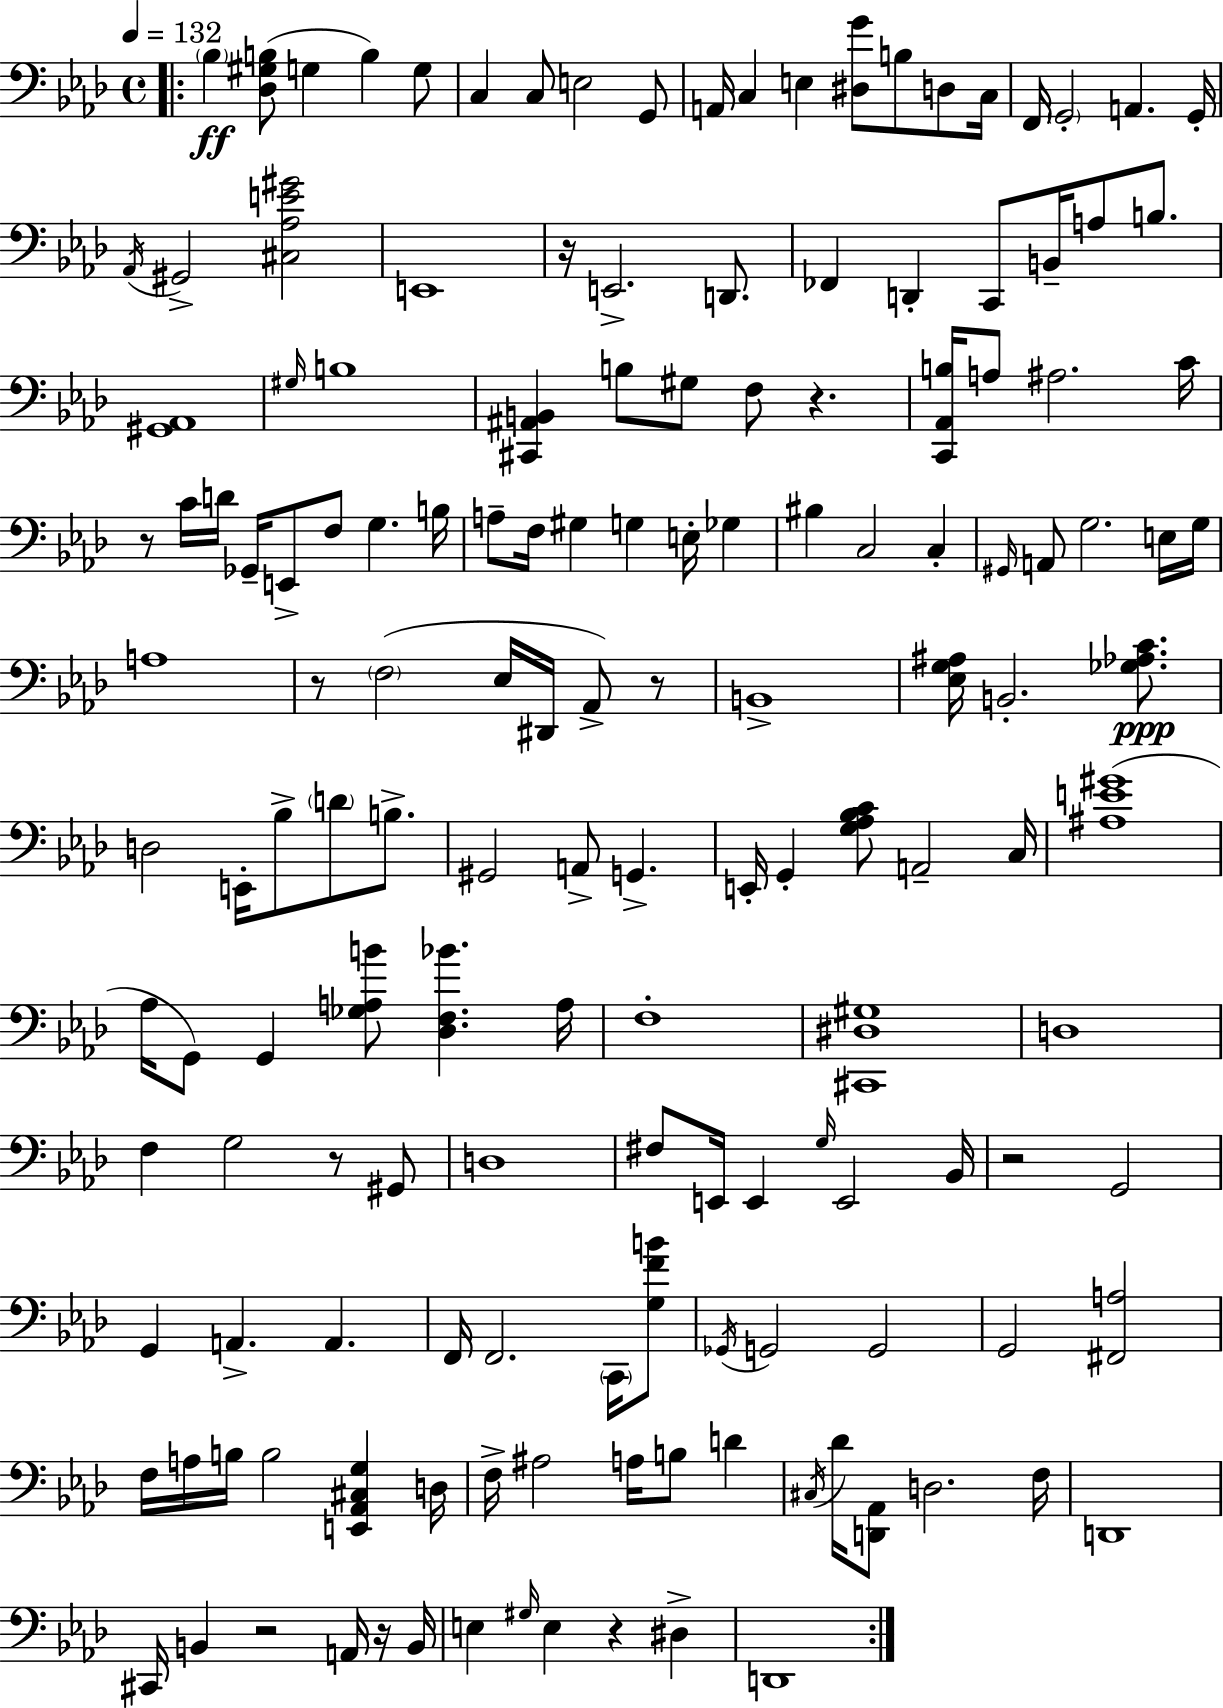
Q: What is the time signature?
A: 4/4